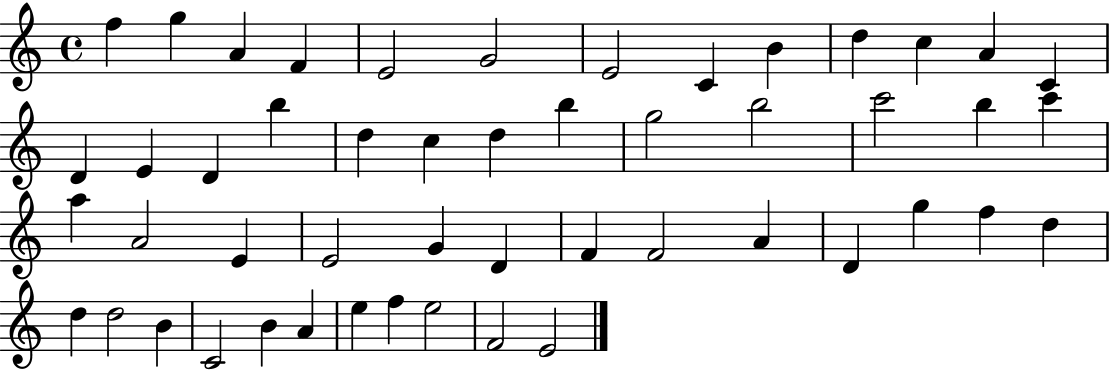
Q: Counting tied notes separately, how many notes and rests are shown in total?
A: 50